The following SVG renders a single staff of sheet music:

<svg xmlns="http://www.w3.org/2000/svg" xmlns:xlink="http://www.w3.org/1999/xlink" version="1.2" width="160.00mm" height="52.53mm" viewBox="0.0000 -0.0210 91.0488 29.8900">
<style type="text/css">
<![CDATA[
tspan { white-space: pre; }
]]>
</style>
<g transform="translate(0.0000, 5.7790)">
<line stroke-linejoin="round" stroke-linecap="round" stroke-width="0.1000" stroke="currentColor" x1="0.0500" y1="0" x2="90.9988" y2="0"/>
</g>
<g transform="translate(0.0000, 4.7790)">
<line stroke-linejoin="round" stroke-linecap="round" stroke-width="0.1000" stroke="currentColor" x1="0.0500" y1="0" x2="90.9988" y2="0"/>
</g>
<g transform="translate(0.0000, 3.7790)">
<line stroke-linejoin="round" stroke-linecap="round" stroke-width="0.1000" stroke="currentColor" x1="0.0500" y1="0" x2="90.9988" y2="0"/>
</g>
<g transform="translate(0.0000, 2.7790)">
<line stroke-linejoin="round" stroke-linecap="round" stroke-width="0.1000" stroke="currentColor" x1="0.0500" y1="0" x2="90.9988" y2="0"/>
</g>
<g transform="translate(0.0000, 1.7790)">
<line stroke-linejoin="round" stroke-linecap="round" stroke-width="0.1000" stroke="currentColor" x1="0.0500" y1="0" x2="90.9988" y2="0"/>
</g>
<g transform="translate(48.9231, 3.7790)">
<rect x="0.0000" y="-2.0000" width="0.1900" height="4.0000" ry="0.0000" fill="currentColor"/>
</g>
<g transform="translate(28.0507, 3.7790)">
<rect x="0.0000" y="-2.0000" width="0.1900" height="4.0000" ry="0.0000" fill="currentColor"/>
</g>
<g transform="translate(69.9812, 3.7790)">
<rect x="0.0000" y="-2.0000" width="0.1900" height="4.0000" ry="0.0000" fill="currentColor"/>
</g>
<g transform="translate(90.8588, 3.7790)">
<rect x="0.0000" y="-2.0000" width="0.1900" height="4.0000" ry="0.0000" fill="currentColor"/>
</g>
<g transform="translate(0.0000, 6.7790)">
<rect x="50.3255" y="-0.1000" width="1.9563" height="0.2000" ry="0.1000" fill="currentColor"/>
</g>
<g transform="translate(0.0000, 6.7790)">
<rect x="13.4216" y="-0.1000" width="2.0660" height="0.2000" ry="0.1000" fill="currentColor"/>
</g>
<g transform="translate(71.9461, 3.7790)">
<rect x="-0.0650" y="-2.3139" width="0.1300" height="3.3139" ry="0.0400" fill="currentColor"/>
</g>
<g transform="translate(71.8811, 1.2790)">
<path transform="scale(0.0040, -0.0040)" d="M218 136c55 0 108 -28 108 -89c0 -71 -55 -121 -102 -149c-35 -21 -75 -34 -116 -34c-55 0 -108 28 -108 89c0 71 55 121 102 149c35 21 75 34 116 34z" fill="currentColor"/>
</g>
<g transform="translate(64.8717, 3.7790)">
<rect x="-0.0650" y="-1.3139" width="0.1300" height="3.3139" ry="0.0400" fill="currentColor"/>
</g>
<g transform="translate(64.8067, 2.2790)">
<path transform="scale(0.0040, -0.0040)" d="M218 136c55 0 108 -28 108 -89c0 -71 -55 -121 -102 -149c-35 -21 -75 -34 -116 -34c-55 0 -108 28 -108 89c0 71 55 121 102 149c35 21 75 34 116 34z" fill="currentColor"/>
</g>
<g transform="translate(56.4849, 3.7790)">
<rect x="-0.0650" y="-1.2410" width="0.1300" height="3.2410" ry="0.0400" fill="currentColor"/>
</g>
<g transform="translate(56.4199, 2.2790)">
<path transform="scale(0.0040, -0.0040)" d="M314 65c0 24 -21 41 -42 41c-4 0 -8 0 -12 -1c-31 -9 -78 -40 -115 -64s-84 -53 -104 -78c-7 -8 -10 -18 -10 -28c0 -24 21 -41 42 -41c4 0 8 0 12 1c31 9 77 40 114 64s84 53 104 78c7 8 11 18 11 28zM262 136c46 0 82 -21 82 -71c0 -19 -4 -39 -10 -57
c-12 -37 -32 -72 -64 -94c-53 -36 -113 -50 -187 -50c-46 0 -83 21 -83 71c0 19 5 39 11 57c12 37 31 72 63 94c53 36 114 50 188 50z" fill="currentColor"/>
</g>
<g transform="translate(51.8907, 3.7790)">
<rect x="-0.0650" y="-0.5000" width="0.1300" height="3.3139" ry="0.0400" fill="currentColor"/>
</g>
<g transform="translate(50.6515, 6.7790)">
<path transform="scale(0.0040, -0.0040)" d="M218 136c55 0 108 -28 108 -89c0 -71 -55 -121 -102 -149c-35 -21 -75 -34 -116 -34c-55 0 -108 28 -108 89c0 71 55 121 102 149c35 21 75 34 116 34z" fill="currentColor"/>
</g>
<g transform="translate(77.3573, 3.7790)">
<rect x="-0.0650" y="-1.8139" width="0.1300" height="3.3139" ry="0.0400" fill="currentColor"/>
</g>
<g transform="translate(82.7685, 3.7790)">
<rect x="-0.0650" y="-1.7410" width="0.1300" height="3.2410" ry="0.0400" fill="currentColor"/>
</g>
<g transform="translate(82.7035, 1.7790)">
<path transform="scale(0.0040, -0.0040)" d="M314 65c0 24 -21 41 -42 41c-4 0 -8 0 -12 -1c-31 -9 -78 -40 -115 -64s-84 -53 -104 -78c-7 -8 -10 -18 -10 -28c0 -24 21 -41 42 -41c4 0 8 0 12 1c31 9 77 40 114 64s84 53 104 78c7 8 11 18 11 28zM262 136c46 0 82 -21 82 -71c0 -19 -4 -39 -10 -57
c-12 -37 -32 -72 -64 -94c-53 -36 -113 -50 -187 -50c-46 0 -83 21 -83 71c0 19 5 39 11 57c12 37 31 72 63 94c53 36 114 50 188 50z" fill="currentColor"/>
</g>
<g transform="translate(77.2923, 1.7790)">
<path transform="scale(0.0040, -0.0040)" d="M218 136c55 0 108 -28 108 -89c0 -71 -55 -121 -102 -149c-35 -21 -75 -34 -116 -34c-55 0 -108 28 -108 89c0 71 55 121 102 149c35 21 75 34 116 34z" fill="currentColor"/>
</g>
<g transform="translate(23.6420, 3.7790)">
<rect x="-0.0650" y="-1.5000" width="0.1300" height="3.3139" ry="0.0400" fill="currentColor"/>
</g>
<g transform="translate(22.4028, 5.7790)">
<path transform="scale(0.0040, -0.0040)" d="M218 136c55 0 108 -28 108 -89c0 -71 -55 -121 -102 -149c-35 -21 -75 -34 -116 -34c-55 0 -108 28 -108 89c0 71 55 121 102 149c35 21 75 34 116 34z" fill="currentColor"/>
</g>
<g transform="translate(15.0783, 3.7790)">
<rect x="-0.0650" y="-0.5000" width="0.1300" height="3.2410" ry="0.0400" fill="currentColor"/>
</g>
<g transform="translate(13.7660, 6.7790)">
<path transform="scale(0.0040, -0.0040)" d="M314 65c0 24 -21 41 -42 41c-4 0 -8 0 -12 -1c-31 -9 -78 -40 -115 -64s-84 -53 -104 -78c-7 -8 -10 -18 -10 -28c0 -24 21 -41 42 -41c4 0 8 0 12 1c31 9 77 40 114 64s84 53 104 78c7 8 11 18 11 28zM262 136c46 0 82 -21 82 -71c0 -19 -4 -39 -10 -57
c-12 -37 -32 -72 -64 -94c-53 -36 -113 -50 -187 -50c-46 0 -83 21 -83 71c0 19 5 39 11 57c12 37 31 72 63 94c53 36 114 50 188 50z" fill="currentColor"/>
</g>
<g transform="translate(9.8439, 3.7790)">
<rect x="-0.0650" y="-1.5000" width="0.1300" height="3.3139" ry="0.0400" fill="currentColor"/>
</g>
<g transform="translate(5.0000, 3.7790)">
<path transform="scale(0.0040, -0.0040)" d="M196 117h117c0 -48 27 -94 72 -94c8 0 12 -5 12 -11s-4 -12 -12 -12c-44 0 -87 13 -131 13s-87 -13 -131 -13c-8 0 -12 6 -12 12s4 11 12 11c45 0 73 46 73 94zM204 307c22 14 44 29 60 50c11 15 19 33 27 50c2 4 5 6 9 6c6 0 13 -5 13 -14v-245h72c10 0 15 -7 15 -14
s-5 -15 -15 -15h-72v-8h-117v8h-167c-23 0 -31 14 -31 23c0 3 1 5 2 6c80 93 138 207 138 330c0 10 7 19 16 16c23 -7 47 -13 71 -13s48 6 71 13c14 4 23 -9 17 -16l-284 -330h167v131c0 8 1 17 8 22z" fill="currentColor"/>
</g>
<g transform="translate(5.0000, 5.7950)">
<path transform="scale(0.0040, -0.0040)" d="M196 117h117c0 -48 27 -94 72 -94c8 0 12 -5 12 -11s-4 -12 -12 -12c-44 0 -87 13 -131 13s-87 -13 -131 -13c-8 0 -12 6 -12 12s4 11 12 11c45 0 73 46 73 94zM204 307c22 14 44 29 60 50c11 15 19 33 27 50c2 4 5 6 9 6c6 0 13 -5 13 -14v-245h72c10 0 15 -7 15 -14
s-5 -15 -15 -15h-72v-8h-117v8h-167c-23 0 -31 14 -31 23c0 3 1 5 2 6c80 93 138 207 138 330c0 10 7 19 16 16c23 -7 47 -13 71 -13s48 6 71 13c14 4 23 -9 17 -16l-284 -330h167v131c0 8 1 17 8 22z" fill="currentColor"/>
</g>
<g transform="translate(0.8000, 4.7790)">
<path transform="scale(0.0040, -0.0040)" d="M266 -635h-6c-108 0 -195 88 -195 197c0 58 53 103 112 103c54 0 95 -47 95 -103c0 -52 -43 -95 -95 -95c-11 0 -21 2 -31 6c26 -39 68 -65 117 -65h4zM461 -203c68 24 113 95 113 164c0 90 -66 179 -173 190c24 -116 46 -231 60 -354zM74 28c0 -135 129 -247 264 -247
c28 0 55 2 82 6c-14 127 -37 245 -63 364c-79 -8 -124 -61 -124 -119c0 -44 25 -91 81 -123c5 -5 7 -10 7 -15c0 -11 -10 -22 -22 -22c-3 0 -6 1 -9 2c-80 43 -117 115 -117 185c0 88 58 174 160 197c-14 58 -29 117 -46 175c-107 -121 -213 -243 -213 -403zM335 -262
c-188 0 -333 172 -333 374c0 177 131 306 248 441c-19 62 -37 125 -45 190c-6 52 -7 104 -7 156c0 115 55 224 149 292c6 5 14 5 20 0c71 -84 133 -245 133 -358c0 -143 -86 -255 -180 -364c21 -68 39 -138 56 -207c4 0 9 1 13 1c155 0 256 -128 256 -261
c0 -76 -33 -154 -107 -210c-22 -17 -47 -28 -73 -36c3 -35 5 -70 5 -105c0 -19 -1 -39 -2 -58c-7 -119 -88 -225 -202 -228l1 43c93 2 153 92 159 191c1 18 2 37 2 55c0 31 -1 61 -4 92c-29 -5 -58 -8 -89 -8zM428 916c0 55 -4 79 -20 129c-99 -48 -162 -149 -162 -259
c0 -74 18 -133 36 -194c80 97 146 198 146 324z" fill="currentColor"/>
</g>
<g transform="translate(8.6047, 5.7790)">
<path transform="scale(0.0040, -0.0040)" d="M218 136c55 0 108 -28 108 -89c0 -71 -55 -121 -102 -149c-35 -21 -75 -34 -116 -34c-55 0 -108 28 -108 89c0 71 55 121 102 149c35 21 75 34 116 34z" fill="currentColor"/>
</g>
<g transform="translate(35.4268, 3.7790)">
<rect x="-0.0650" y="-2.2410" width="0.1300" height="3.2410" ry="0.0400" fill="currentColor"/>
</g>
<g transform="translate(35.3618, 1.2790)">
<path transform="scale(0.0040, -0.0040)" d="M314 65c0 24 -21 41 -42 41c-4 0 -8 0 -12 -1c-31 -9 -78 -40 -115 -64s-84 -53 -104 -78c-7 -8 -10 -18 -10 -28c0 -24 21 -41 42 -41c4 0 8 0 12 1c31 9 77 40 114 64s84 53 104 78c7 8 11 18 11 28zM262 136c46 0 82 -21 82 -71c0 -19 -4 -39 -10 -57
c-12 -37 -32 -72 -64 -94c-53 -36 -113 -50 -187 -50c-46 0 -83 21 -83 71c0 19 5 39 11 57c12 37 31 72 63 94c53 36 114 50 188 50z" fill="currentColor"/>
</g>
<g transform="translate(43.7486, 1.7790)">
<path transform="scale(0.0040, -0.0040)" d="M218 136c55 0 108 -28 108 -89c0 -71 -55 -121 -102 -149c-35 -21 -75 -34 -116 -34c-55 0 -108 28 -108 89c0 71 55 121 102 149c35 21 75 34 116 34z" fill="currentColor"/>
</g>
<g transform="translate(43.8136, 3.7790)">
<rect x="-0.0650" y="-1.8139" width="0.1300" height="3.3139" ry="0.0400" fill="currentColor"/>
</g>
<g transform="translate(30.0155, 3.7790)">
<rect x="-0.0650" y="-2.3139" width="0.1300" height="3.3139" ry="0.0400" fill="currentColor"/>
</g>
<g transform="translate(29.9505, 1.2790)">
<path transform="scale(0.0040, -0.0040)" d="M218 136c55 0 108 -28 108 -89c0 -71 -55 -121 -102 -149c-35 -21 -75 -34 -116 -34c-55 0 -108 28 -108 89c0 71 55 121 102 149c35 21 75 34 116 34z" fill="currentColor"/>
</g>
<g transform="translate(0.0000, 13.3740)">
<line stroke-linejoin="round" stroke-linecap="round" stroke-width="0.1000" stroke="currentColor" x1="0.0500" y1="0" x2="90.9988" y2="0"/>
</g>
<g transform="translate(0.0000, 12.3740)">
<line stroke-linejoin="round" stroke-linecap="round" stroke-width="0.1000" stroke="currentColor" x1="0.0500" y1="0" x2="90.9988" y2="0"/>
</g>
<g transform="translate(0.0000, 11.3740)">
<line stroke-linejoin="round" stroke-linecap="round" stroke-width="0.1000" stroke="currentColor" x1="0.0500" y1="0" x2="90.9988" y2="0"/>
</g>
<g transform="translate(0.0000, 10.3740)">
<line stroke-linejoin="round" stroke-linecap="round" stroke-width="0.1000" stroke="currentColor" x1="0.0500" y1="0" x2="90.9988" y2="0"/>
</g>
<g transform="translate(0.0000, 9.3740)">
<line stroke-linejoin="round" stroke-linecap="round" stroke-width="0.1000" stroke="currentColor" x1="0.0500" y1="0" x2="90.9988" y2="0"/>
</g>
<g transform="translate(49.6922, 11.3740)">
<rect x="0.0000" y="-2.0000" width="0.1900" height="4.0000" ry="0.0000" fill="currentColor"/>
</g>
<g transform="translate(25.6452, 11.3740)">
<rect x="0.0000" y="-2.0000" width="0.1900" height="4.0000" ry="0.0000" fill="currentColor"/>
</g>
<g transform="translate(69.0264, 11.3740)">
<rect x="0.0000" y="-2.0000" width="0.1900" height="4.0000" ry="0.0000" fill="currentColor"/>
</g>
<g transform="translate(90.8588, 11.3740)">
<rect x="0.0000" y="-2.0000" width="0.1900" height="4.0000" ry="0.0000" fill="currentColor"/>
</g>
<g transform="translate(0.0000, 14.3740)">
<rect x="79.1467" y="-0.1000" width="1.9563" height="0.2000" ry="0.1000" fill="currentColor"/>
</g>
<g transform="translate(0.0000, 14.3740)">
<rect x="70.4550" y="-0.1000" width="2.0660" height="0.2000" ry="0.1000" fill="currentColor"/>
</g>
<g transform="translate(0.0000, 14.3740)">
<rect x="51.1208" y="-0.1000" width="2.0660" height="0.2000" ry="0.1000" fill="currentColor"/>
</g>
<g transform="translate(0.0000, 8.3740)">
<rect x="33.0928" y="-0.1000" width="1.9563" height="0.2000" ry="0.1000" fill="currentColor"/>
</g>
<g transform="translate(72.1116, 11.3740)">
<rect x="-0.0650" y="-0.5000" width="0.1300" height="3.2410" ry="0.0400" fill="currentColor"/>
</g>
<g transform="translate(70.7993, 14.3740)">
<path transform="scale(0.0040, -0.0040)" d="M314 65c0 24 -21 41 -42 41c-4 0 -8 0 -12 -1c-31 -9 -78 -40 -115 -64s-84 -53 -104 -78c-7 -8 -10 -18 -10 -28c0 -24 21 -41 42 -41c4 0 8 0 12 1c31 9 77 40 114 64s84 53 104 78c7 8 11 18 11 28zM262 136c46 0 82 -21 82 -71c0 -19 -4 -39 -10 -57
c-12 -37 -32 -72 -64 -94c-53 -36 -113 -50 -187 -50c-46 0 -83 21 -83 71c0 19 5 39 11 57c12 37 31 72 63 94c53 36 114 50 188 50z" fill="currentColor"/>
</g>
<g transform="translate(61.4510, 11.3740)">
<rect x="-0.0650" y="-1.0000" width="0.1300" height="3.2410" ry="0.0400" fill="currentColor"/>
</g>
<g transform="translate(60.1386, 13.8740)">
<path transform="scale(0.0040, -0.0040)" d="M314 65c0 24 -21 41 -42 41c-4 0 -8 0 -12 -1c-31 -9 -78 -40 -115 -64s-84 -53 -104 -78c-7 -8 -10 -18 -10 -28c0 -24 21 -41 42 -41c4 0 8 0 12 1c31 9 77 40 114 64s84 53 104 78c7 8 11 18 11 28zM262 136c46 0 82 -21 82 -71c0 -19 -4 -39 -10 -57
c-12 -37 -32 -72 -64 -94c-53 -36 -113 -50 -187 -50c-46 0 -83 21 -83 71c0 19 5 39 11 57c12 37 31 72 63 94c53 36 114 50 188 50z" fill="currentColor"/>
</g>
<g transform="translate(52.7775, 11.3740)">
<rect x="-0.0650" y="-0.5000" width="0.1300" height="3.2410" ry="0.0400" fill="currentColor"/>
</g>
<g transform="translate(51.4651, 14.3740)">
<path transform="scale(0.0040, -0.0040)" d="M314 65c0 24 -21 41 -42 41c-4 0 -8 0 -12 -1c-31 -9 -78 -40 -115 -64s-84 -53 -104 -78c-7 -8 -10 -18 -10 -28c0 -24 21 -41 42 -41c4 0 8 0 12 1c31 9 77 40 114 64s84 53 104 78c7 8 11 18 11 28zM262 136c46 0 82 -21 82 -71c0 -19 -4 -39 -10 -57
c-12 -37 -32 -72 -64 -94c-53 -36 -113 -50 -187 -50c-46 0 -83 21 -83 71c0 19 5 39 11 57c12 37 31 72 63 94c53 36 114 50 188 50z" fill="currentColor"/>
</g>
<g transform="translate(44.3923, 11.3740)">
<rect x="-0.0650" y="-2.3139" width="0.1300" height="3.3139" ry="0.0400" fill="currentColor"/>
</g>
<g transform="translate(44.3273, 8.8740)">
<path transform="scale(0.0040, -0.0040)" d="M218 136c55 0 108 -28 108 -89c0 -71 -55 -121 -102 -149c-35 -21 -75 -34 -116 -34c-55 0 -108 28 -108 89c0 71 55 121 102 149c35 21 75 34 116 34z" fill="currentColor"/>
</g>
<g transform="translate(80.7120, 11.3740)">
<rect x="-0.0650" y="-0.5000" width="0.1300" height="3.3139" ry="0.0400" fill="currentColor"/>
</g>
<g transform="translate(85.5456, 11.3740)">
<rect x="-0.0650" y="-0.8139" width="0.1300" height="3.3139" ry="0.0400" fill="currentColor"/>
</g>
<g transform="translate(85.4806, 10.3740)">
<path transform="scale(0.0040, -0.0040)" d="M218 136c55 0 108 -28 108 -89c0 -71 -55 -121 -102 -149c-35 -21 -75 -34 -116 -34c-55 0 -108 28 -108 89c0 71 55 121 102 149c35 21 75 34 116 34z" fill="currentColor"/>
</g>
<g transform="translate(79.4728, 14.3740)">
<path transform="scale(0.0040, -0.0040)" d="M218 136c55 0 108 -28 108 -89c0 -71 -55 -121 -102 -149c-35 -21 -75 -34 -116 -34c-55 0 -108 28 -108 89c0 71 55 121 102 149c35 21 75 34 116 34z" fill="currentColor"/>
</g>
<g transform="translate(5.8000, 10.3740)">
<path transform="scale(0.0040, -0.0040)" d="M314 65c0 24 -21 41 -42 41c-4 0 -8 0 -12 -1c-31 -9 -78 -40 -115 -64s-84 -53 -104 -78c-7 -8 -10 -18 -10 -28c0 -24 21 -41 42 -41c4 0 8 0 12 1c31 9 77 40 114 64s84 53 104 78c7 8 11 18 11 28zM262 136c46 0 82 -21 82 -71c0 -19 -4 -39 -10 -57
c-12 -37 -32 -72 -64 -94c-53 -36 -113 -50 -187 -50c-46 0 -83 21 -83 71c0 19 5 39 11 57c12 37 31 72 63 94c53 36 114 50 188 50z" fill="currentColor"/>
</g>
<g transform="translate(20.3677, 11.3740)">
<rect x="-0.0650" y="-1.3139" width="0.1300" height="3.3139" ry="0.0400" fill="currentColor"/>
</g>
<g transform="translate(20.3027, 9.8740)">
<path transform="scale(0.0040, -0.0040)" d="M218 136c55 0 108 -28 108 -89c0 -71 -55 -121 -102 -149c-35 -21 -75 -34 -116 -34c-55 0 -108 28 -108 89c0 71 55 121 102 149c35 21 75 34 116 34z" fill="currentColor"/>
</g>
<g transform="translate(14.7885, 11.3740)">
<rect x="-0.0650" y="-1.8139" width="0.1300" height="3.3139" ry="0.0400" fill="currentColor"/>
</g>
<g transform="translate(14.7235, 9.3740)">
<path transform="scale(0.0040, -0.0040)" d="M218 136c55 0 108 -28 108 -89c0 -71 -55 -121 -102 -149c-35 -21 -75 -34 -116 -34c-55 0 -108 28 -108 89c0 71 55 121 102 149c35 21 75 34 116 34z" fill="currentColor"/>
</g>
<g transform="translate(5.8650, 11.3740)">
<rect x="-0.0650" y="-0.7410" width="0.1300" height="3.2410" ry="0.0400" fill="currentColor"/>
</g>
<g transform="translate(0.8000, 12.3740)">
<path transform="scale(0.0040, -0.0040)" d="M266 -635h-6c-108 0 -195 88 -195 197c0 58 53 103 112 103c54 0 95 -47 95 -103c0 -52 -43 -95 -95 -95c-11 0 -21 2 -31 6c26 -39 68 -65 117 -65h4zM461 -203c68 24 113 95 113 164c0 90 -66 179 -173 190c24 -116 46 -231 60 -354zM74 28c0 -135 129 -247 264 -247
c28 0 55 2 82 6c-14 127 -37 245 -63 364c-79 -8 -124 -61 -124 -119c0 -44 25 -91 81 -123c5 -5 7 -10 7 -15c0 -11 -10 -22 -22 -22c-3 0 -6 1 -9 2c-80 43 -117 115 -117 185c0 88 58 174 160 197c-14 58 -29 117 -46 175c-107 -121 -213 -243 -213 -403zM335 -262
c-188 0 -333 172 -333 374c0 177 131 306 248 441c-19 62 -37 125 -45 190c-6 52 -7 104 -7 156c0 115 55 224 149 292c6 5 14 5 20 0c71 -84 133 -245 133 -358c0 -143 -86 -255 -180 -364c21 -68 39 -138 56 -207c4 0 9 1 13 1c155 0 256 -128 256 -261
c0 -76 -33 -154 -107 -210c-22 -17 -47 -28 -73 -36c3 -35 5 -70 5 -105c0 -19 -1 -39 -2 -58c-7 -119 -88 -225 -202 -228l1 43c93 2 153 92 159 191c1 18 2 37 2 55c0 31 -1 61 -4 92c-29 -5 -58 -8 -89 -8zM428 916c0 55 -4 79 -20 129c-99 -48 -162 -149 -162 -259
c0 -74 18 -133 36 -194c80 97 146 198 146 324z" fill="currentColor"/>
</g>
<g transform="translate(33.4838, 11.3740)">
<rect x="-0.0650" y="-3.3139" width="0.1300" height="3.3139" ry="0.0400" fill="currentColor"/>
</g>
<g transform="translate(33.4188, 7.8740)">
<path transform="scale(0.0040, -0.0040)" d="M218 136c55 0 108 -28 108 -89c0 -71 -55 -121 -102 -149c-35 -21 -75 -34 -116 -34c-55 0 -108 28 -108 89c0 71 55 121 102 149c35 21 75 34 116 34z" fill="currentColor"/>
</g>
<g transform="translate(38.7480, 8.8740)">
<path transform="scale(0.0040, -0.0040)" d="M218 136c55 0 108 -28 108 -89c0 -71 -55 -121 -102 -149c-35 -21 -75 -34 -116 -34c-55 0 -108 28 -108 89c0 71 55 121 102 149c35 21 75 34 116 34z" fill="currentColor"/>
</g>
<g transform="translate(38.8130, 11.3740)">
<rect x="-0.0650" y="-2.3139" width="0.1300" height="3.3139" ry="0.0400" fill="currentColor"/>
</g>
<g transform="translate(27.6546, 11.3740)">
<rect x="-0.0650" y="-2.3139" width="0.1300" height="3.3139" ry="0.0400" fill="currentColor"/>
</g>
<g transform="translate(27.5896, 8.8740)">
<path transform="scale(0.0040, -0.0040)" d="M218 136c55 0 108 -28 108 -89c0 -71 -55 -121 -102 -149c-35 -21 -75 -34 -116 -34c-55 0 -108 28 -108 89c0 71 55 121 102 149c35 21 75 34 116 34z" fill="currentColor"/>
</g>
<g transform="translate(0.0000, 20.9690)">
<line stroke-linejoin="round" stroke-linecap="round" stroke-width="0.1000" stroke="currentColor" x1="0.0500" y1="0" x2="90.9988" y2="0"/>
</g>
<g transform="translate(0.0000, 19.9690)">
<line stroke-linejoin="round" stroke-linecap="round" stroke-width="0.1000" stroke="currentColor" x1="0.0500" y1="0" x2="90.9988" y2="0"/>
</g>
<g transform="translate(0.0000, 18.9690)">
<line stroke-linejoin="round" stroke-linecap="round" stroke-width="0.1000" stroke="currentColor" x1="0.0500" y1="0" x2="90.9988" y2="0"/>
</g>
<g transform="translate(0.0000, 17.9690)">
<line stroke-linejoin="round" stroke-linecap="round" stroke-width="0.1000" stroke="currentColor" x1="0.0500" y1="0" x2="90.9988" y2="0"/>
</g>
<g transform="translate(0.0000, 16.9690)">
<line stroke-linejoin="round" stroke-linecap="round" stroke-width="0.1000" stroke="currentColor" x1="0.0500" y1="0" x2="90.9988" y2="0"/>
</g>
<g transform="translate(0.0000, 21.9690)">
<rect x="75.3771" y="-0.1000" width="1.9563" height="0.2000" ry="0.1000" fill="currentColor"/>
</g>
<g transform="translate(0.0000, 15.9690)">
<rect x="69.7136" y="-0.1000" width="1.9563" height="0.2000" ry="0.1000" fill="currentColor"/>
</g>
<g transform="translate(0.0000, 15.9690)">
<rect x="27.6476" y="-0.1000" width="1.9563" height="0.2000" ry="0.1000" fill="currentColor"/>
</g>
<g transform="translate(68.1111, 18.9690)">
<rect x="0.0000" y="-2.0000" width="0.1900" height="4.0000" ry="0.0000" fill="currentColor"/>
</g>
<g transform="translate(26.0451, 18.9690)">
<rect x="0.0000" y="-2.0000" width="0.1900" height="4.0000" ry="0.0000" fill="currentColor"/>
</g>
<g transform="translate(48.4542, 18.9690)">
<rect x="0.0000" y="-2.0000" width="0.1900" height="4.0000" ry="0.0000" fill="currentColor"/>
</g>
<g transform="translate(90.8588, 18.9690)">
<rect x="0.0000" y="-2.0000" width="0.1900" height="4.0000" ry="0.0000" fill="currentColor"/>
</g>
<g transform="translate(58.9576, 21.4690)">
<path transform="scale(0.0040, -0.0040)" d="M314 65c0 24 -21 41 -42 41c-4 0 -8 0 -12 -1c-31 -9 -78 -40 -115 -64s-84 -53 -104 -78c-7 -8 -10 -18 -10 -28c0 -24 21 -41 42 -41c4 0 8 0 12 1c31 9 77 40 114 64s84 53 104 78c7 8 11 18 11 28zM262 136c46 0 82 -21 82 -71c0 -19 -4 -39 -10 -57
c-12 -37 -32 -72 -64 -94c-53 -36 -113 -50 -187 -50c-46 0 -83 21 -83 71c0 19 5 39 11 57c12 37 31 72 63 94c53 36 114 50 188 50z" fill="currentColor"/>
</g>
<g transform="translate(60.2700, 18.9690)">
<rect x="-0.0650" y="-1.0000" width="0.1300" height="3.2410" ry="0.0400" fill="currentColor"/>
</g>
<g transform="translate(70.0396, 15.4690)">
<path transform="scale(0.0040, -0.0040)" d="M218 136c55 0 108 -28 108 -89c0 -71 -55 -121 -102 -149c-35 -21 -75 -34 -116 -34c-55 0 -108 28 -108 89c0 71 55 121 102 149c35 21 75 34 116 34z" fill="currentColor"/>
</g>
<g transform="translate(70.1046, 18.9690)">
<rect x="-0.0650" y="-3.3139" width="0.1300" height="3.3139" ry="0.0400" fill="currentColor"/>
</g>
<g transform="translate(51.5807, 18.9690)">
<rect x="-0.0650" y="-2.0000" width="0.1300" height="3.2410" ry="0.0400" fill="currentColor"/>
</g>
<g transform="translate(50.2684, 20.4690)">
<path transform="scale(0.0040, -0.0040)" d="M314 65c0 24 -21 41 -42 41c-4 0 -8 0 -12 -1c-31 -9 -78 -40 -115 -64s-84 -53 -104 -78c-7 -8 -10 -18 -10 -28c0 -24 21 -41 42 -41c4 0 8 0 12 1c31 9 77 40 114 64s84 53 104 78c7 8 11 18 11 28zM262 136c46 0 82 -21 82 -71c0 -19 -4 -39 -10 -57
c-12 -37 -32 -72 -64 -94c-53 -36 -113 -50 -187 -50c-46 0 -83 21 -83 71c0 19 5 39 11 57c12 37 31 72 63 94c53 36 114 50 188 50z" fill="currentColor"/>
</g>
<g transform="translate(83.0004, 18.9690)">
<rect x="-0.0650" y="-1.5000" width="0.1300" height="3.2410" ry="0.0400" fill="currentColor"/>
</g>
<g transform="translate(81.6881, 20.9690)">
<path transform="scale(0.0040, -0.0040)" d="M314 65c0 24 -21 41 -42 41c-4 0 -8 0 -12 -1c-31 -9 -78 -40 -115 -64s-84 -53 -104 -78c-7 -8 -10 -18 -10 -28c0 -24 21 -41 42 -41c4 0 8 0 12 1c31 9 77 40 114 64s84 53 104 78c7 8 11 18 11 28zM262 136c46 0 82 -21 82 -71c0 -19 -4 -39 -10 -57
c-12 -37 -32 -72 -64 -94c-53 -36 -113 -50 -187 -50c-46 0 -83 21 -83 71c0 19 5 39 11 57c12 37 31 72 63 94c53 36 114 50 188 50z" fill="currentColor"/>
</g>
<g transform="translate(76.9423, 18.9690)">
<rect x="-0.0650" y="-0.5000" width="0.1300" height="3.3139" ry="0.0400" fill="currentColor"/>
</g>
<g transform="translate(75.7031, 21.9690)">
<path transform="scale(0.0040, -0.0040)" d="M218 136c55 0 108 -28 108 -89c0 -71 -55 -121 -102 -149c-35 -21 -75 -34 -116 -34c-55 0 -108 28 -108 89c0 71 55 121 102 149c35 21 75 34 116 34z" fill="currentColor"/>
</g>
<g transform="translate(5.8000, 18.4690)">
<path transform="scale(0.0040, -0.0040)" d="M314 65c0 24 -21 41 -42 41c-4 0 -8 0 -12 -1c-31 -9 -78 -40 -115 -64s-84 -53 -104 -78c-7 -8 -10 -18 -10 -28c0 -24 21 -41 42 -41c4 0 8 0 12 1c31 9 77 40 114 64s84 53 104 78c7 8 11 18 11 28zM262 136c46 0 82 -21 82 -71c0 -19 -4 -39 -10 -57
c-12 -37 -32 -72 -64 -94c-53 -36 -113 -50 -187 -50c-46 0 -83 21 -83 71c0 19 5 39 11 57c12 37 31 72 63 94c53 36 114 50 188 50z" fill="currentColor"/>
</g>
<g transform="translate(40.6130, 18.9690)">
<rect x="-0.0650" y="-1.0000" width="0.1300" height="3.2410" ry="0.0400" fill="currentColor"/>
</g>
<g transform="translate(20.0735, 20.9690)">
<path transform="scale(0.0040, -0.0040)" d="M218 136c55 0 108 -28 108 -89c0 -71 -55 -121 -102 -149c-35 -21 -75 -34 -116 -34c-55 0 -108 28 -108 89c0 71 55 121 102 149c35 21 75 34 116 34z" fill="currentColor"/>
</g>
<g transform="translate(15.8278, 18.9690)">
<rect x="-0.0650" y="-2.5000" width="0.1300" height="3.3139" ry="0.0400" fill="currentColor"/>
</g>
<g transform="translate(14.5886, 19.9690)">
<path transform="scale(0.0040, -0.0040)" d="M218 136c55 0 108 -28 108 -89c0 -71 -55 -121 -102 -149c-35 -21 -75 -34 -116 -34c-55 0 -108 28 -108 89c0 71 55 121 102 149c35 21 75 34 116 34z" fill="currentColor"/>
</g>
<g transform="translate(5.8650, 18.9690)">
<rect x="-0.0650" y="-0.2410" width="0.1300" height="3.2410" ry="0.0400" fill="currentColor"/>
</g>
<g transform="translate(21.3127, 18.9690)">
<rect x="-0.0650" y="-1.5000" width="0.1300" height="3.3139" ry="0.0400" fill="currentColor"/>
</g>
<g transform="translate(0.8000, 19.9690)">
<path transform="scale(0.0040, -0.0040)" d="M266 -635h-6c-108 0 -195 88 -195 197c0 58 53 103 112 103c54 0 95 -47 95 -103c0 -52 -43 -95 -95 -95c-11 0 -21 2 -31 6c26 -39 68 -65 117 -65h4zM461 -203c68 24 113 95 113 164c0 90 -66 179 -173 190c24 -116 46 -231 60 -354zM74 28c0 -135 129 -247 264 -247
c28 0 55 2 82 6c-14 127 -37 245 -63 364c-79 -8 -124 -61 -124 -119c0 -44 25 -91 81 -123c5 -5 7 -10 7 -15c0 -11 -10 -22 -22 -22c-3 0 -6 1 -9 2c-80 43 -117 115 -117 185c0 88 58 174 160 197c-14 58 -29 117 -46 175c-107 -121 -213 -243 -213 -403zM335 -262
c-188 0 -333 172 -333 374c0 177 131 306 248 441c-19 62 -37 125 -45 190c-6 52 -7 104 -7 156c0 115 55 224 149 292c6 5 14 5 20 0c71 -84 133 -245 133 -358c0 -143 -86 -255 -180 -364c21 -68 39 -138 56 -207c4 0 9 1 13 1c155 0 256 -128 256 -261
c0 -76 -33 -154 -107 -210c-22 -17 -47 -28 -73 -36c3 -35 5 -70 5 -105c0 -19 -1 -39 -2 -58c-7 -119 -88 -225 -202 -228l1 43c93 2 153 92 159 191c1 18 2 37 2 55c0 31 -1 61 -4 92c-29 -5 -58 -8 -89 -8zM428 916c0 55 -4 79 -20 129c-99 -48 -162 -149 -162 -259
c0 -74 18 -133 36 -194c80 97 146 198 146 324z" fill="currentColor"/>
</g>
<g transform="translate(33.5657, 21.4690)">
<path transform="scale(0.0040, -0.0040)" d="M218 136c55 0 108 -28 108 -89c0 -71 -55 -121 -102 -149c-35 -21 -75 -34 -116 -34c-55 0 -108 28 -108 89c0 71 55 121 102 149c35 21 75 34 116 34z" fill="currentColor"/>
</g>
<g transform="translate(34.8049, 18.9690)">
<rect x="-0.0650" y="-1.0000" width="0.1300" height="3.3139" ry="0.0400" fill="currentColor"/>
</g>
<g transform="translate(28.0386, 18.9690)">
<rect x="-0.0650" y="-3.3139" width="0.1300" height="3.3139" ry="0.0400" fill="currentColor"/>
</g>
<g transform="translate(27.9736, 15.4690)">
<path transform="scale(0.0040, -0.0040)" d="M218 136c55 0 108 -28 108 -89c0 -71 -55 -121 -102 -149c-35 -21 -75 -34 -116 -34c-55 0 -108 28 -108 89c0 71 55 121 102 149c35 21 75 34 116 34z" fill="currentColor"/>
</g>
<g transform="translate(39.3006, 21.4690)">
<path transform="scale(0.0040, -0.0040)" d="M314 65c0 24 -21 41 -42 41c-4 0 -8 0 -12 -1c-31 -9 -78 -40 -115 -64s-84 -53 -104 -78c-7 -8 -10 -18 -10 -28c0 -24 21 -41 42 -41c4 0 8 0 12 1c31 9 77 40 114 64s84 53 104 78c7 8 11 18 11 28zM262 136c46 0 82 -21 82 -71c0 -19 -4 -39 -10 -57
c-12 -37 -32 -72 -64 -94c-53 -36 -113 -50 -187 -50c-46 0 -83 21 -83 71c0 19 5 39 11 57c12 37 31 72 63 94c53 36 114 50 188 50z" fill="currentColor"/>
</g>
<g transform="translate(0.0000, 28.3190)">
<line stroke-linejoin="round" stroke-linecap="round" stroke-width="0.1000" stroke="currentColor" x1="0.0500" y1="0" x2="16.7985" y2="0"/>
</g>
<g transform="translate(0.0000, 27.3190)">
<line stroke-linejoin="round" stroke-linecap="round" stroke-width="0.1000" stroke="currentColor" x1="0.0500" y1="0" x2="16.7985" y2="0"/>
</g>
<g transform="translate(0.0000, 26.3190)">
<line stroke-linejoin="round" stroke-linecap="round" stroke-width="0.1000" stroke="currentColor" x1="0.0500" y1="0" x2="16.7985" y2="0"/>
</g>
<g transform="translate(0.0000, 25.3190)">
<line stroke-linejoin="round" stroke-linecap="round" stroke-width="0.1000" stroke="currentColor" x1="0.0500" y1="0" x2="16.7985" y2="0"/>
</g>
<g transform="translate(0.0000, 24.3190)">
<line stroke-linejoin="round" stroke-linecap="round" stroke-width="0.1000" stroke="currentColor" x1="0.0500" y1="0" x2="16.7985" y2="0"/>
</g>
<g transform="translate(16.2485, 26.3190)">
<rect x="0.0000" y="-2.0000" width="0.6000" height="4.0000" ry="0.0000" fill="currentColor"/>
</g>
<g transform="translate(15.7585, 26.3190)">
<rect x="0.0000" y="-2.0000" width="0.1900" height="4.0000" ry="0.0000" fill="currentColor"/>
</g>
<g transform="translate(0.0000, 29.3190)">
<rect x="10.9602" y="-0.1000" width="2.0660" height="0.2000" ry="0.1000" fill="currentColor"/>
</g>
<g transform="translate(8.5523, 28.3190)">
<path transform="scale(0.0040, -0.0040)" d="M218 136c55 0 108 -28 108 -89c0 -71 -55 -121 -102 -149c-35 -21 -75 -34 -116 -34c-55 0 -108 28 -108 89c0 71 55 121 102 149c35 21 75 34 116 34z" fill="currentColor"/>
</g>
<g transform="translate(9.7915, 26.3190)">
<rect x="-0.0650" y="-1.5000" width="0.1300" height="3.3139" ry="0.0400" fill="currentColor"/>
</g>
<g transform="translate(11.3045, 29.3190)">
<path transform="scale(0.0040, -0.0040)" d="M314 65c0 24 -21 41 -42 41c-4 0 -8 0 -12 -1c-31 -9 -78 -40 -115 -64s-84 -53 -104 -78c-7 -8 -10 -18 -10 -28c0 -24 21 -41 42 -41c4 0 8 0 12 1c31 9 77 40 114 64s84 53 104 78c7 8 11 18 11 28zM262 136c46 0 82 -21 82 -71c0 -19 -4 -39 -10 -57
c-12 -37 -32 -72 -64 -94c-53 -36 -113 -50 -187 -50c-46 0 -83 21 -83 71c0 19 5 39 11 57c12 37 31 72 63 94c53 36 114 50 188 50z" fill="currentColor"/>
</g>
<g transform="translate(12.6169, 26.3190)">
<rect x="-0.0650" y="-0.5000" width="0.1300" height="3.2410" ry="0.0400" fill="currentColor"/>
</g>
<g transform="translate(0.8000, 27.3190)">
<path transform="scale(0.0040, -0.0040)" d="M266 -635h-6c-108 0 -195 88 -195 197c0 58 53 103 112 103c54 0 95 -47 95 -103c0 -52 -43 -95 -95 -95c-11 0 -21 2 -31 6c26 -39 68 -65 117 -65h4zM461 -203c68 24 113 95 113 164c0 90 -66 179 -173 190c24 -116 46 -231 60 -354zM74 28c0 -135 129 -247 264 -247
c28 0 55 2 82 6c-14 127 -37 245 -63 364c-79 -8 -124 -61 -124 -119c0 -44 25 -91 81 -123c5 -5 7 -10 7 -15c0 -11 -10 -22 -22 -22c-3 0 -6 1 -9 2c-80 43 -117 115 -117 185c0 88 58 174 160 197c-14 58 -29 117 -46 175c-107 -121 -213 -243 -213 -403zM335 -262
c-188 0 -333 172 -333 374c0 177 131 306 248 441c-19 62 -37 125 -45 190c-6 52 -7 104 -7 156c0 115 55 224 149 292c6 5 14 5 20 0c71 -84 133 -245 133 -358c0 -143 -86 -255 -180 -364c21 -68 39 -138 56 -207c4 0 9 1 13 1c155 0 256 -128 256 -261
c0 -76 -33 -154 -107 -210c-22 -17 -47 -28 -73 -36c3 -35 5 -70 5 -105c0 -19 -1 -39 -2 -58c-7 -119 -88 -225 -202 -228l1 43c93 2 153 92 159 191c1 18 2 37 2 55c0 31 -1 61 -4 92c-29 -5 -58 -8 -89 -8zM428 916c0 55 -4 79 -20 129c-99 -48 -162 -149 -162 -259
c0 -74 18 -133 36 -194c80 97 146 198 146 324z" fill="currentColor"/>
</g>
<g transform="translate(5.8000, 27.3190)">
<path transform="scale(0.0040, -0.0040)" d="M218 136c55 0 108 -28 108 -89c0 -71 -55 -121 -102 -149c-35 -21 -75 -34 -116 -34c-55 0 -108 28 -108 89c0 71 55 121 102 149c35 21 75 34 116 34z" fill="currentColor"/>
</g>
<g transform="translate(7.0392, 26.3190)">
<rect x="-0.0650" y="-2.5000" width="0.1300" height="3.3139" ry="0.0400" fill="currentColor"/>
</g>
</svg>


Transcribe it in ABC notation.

X:1
T:
M:4/4
L:1/8
K:C
E2 C4 E2 | g2 g4 f2 | C2 e4 e2 | g2 f2 f4 |
d4 f2 e2 | g2 b2 g2 g2 | C4 D4 | C4 C2 d2 |
c4 G2 E2 | b2 D2 D4 | F4 D4 | b2 C2 E4 |
G2 E2 C4 |]